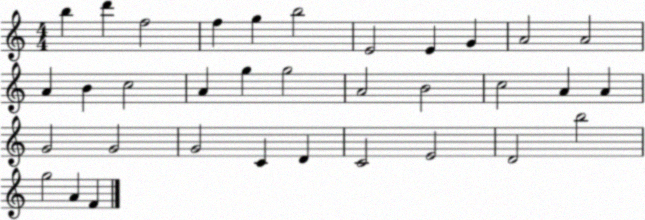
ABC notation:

X:1
T:
M:4/4
L:1/8
K:C
b2 d'2 f4 | f2 g2 b4 | E4 E2 G2 | A4 A4 |
A2 B2 c4 | A2 g2 g4 | A4 B4 | c4 A2 A2 |
G4 G4 | G4 C2 D2 | C4 E4 | D4 b4 |
g4 A2 F2 |]